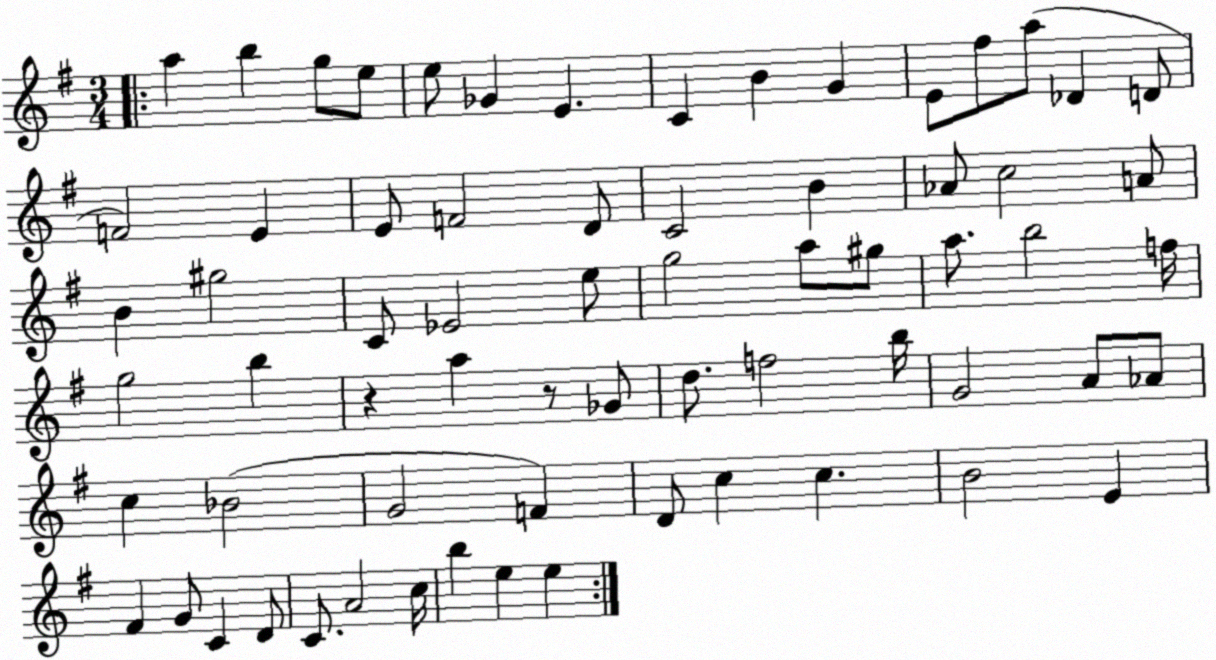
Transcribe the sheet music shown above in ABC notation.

X:1
T:
M:3/4
L:1/8
K:G
|: a2 b2 g e | e _G2 E3 | C2 B2 G2 | E f (a _D2 =D |
=F4) E2 | E =F4 D | C4 B2 | _A c4 =A |
B2 ^g4 | C _E4 =e | g4 a ^g | a3/2 b4 =f/2 |
g4 b2 | z2 a2 z _G | d3/2 =f4 b/2 | G4 A _A |
c2 (_B4 | G4 =F2) | D c2 c3 | B4 E2 |
F2 G C2 D | C3/2 A4 c/2 | b2 e2 e2 :|